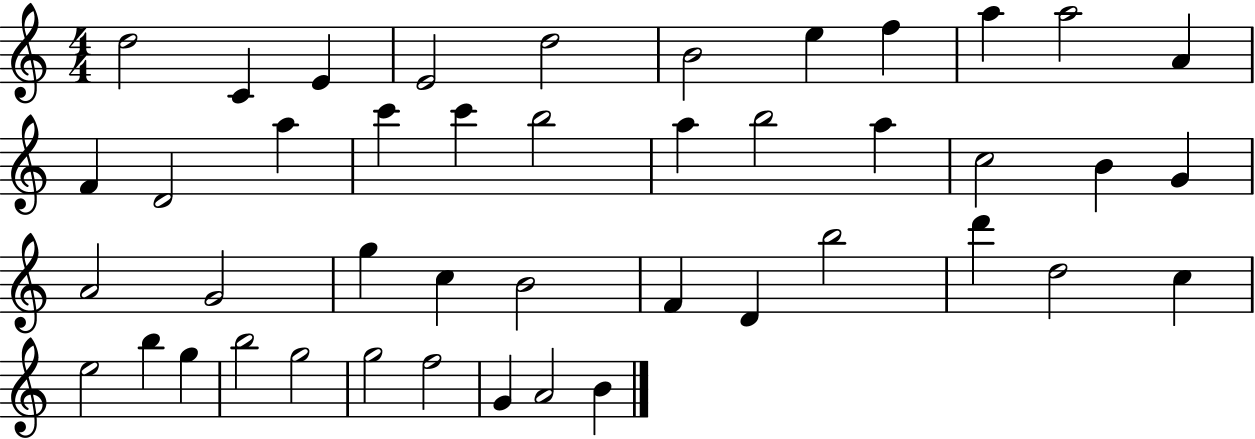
D5/h C4/q E4/q E4/h D5/h B4/h E5/q F5/q A5/q A5/h A4/q F4/q D4/h A5/q C6/q C6/q B5/h A5/q B5/h A5/q C5/h B4/q G4/q A4/h G4/h G5/q C5/q B4/h F4/q D4/q B5/h D6/q D5/h C5/q E5/h B5/q G5/q B5/h G5/h G5/h F5/h G4/q A4/h B4/q